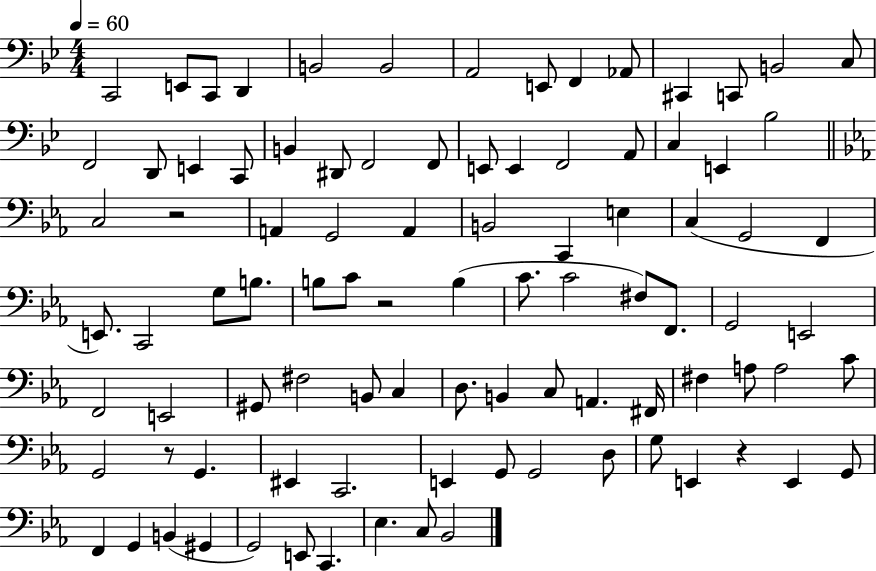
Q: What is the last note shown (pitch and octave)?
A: Bb2